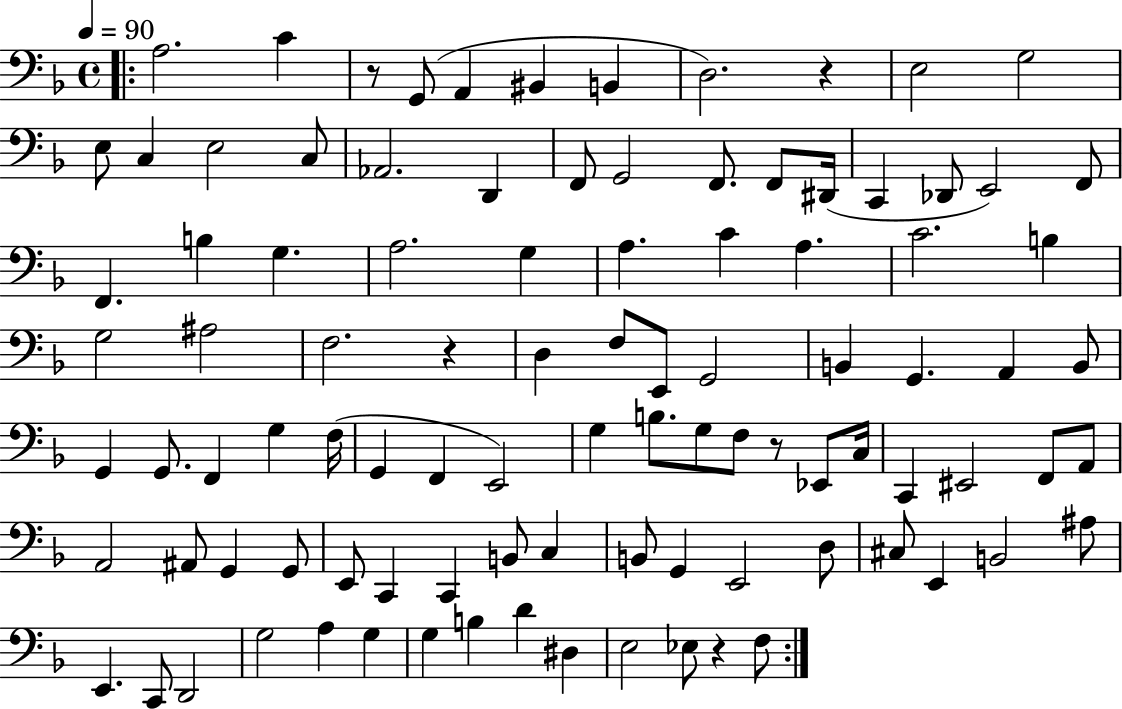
X:1
T:
M:C
L:1/8
Q:1/4=90
K:F clef=bass
|: A,6 C2 | z (G,, A,,2 ^B,,2 =B,,2 | D,6) z2 | E,4 G,4 |
E, C,2 E,4 C, | _A,,6 D,,2 | F,, G,,4 F,,3/2 F,, (^D,,/2 | C,,2 _D,, E,,4) F,, |
F,,3 =B,2 G,3 | A,6 G,2 | A,3 C2 A,3 | C6 =B,2 |
G,4 ^A,4 | F,6 z2 | D,2 F, E,, G,,4 | =B,,2 G,,3 A,,2 =B,, |
G,,2 G,,3/2 F,,2 G,2 (F,/2 | G,,2 F,,2 E,,4) | G,2 =B,3/2 G, F, z _E,, C,/2 | C,,2 ^E,,4 F,, A,, |
A,,4 ^A,, G,,2 G,, | E,, C,,2 C,,2 =B,, C,2 | =B,, G,,2 E,,4 D, | ^C, E,,2 =B,,4 ^A, |
E,,3 C,, D,,4 | G,4 A,2 G,2 | G,2 =B,2 D2 ^D,2 | E,4 _E, z2 F, :|